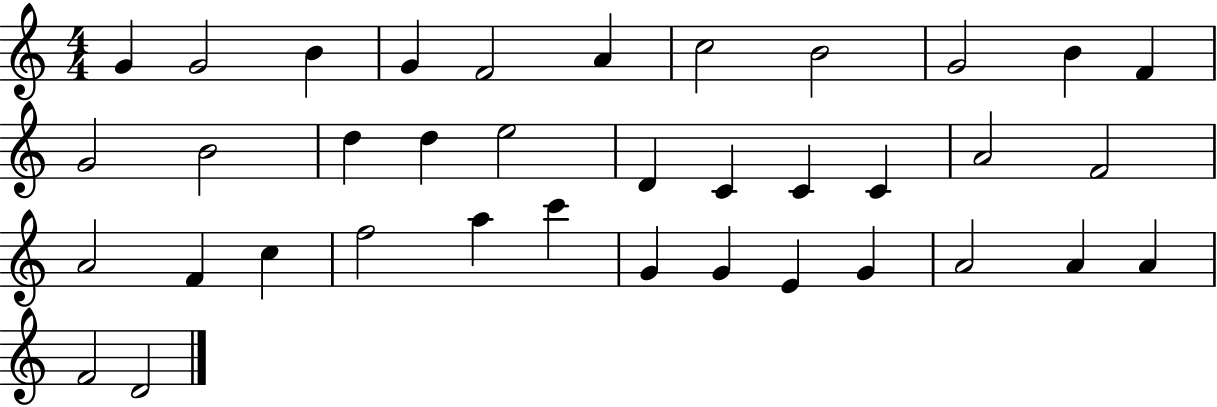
X:1
T:
M:4/4
L:1/8
K:C
G2 G4 B2 | G2 F4 A2 | c4 B4 | G4 B2 F2 |
G4 B4 | d2 d2 e4 | D2 C2 C2 C2 | A4 F4 |
A4 F2 c2 | f4 a2 c'2 | G2 G2 E2 G2 | A4 A2 A2 |
F4 D4 |]